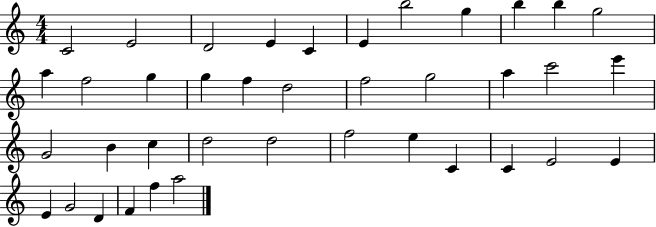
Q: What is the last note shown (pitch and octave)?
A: A5